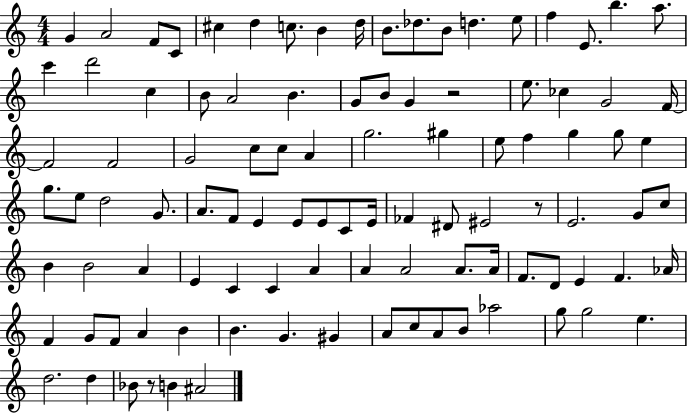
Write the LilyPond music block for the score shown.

{
  \clef treble
  \numericTimeSignature
  \time 4/4
  \key c \major
  g'4 a'2 f'8 c'8 | cis''4 d''4 c''8. b'4 d''16 | b'8. des''8. b'8 d''4. e''8 | f''4 e'8. b''4. a''8. | \break c'''4 d'''2 c''4 | b'8 a'2 b'4. | g'8 b'8 g'4 r2 | e''8. ces''4 g'2 f'16~ | \break f'2 f'2 | g'2 c''8 c''8 a'4 | g''2. gis''4 | e''8 f''4 g''4 g''8 e''4 | \break g''8. e''8 d''2 g'8. | a'8. f'8 e'4 e'8 e'8 c'8 e'16 | fes'4 dis'8 eis'2 r8 | e'2. g'8 c''8 | \break b'4 b'2 a'4 | e'4 c'4 c'4 a'4 | a'4 a'2 a'8. a'16 | f'8. d'8 e'4 f'4. aes'16 | \break f'4 g'8 f'8 a'4 b'4 | b'4. g'4. gis'4 | a'8 c''8 a'8 b'8 aes''2 | g''8 g''2 e''4. | \break d''2. d''4 | bes'8 r8 b'4 ais'2 | \bar "|."
}